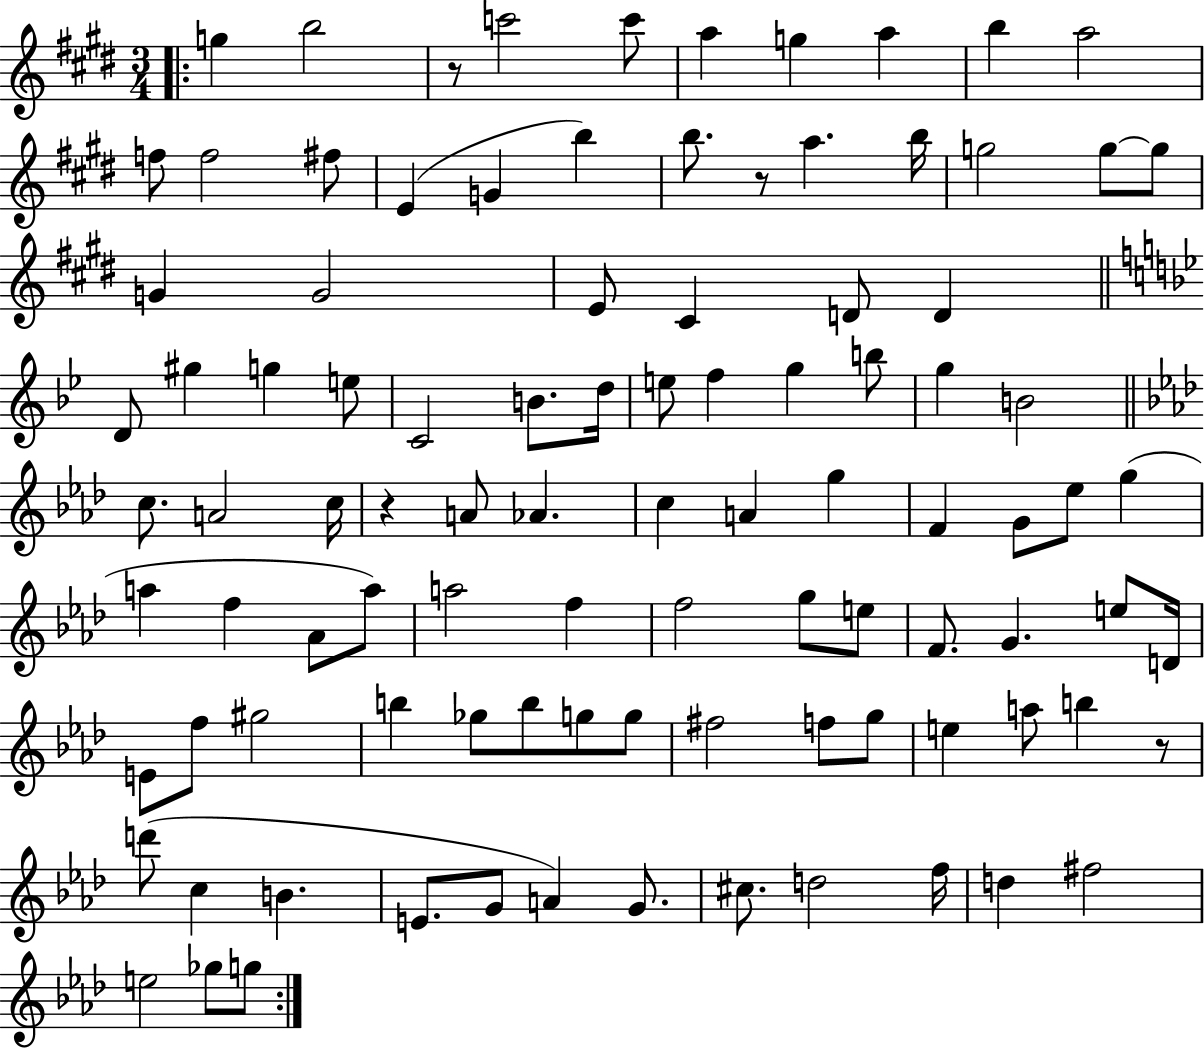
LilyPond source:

{
  \clef treble
  \numericTimeSignature
  \time 3/4
  \key e \major
  \repeat volta 2 { \bar ".|:" g''4 b''2 | r8 c'''2 c'''8 | a''4 g''4 a''4 | b''4 a''2 | \break f''8 f''2 fis''8 | e'4( g'4 b''4) | b''8. r8 a''4. b''16 | g''2 g''8~ g''8 | \break g'4 g'2 | e'8 cis'4 d'8 d'4 | \bar "||" \break \key bes \major d'8 gis''4 g''4 e''8 | c'2 b'8. d''16 | e''8 f''4 g''4 b''8 | g''4 b'2 | \break \bar "||" \break \key aes \major c''8. a'2 c''16 | r4 a'8 aes'4. | c''4 a'4 g''4 | f'4 g'8 ees''8 g''4( | \break a''4 f''4 aes'8 a''8) | a''2 f''4 | f''2 g''8 e''8 | f'8. g'4. e''8 d'16 | \break e'8 f''8 gis''2 | b''4 ges''8 b''8 g''8 g''8 | fis''2 f''8 g''8 | e''4 a''8 b''4 r8 | \break d'''8( c''4 b'4. | e'8. g'8 a'4) g'8. | cis''8. d''2 f''16 | d''4 fis''2 | \break e''2 ges''8 g''8 | }
}